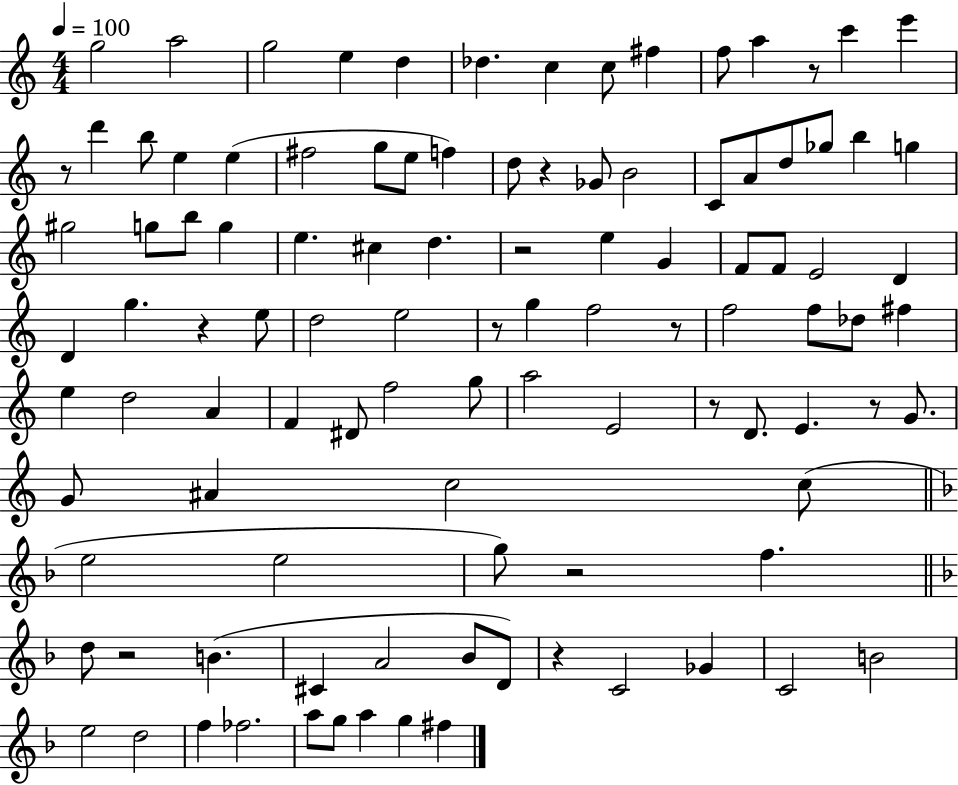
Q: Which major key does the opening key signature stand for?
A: C major